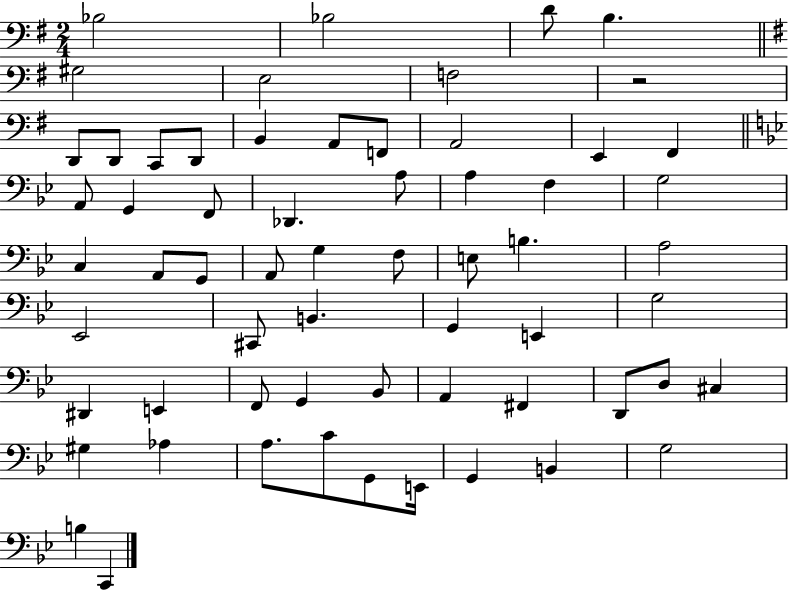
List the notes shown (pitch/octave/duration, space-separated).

Bb3/h Bb3/h D4/e B3/q. G#3/h E3/h F3/h R/h D2/e D2/e C2/e D2/e B2/q A2/e F2/e A2/h E2/q F#2/q A2/e G2/q F2/e Db2/q. A3/e A3/q F3/q G3/h C3/q A2/e G2/e A2/e G3/q F3/e E3/e B3/q. A3/h Eb2/h C#2/e B2/q. G2/q E2/q G3/h D#2/q E2/q F2/e G2/q Bb2/e A2/q F#2/q D2/e D3/e C#3/q G#3/q Ab3/q A3/e. C4/e G2/e E2/s G2/q B2/q G3/h B3/q C2/q